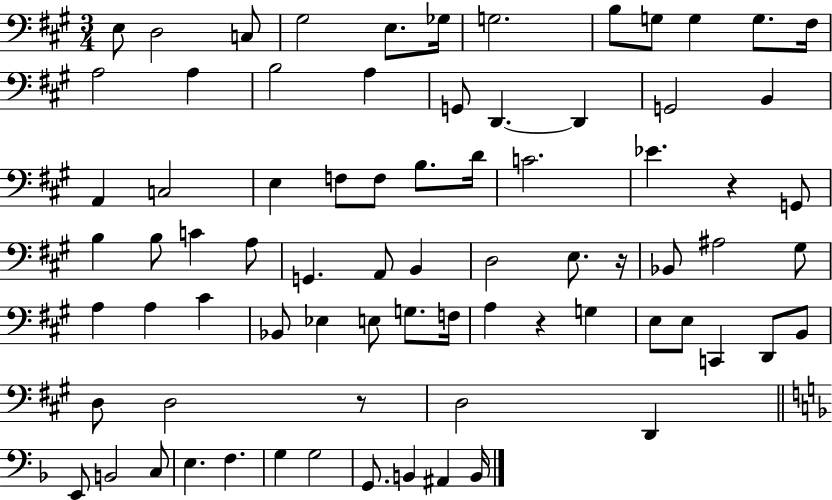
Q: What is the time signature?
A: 3/4